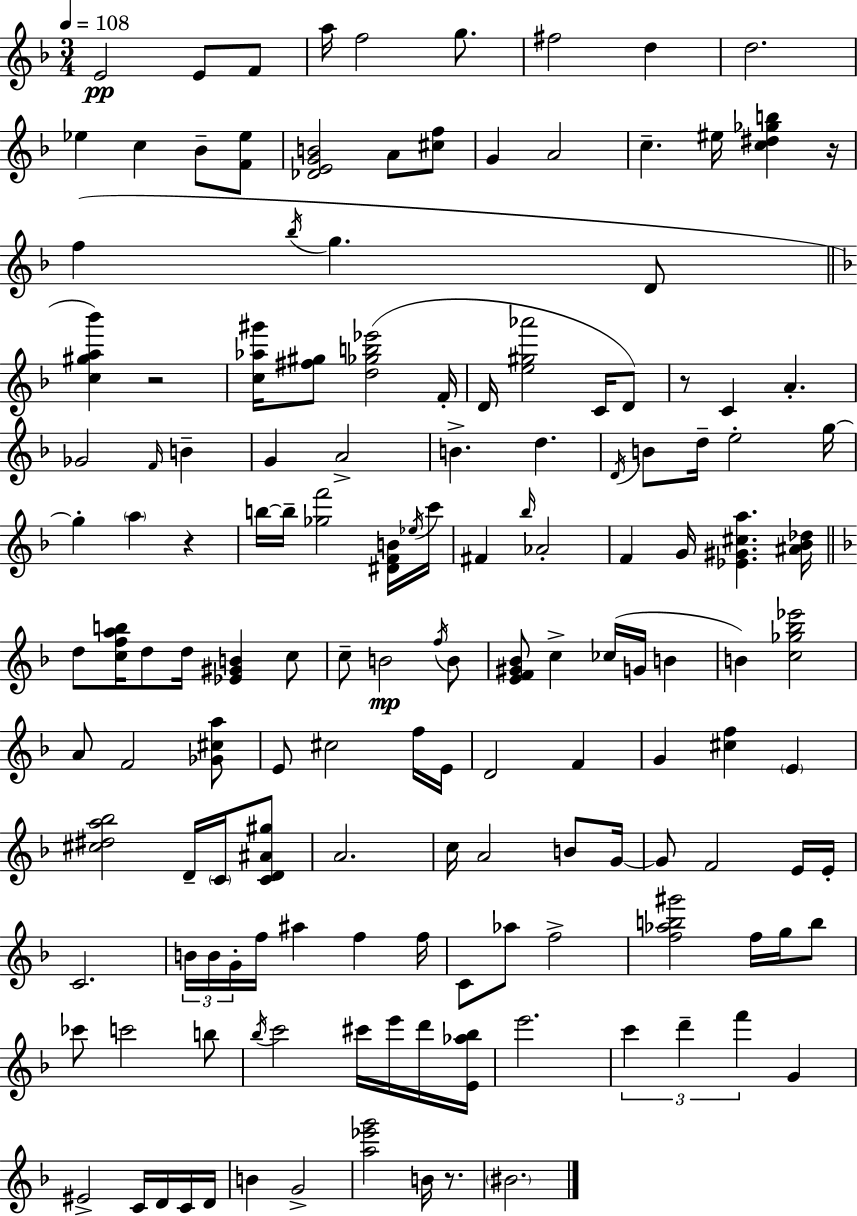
{
  \clef treble
  \numericTimeSignature
  \time 3/4
  \key f \major
  \tempo 4 = 108
  e'2\pp e'8 f'8 | a''16 f''2 g''8. | fis''2 d''4 | d''2. | \break ees''4 c''4 bes'8-- <f' ees''>8 | <des' e' g' b'>2 a'8 <cis'' f''>8 | g'4 a'2 | c''4.-- eis''16 <c'' dis'' ges'' b''>4 r16 | \break f''4( \acciaccatura { bes''16 } g''4. d'8 | \bar "||" \break \key f \major <c'' gis'' a'' bes'''>4) r2 | <c'' aes'' gis'''>16 <fis'' gis''>8 <d'' ges'' b'' ees'''>2( f'16-. | d'16 <e'' gis'' aes'''>2 c'16 d'8) | r8 c'4 a'4.-. | \break ges'2 \grace { f'16 } b'4-- | g'4 a'2-> | b'4.-> d''4. | \acciaccatura { d'16 } b'8 d''16-- e''2-. g''16~ | \break g''4-. \parenthesize a''4 r4 | b''16~ b''16-- <ges'' f'''>2 <dis' f' b'>16 \acciaccatura { ees''16 } c'''16 | fis'4 \grace { bes''16 } aes'2-. | f'4 g'16 <ees' gis' cis'' a''>4. <ais' bes' des''>16 | \break \bar "||" \break \key f \major d''8 <c'' f'' a'' b''>16 d''8 d''16 <ees' gis' b'>4 c''8 | c''8-- b'2\mp \acciaccatura { f''16 } b'8 | <e' f' gis' bes'>8 c''4-> ces''16( g'16 b'4 | b'4) <c'' ges'' bes'' ees'''>2 | \break a'8 f'2 <ges' cis'' a''>8 | e'8 cis''2 f''16 e'16 | d'2 f'4 | g'4 <cis'' f''>4 \parenthesize e'4 | \break <cis'' dis'' a'' bes''>2 d'16-- \parenthesize c'16 <c' d' ais' gis''>8 | a'2. | c''16 a'2 b'8 g'16~ | g'8 f'2 e'16 e'16-. | \break c'2. | \tuplet 3/2 { b'16 b'16 g'16-. } f''16 ais''4 f''4 f''16 | c'8 aes''8 f''2-> | <f'' aes'' b'' gis'''>2 f''16 g''16 b''8 | \break ces'''8 c'''2 b''8 | \acciaccatura { bes''16 } c'''2 cis'''16 e'''16 d'''16 <e' aes'' bes''>16 | e'''2. | \tuplet 3/2 { c'''4 d'''4-- f'''4 } g'4 | \break eis'2-> c'16 d'16 c'16 d'16 | b'4 g'2-> | <a'' ees''' g'''>2 b'16 r8. | \parenthesize bis'2. | \break \bar "|."
}